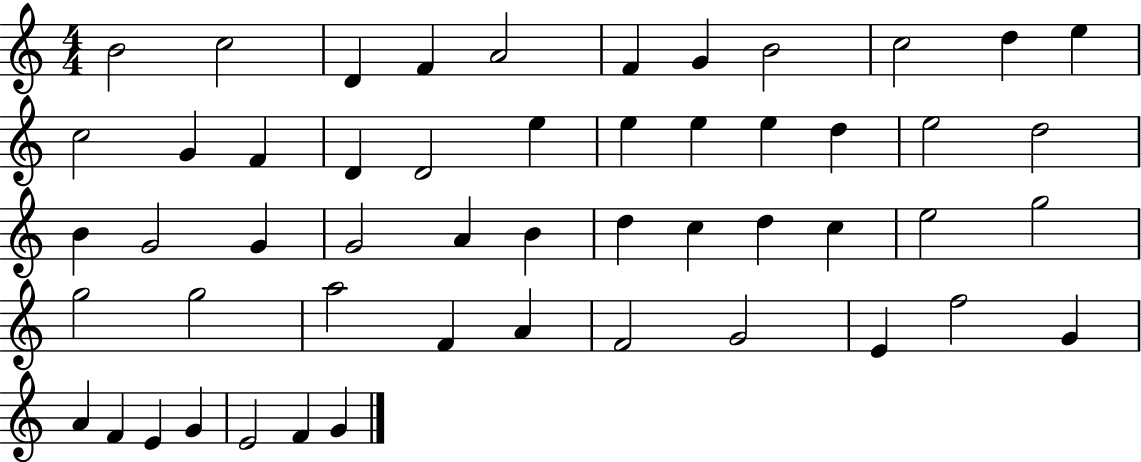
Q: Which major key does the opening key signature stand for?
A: C major